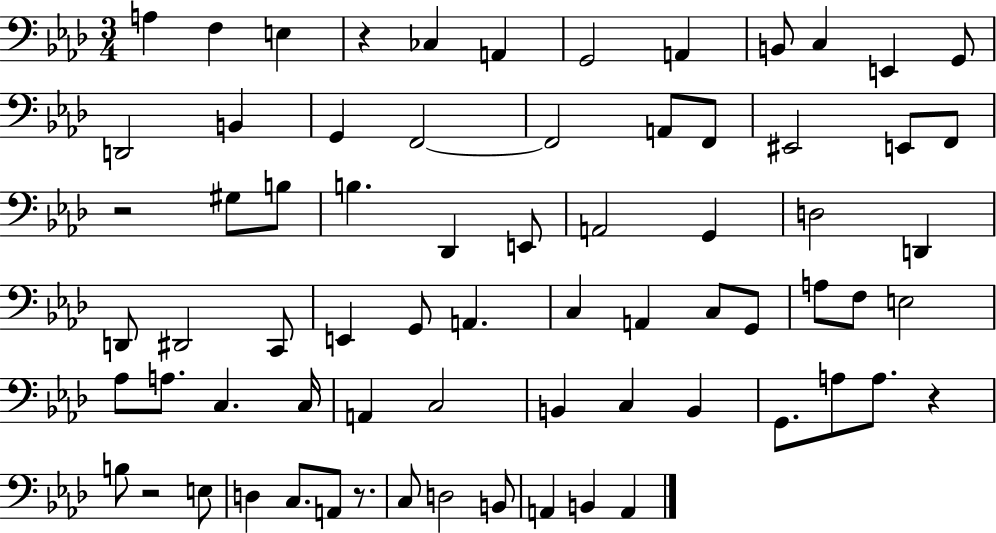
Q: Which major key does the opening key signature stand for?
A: Ab major